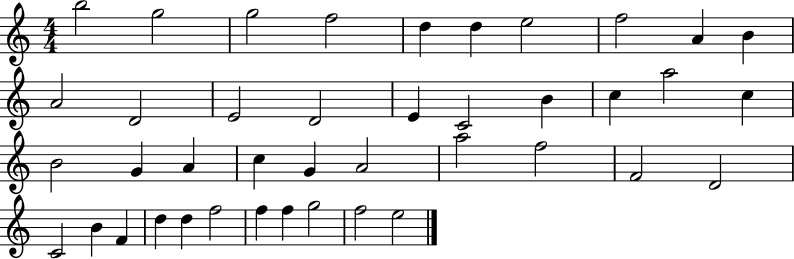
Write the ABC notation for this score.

X:1
T:
M:4/4
L:1/8
K:C
b4 g4 | g4 f4 | d2 d2 e4 | f4 A2 B2 |
A4 D4 | E4 D4 | E2 C4 B2 | c2 a4 c2 |
B4 G2 A2 | c2 G2 A4 | a4 f4 | F4 D4 |
C4 B2 F2 | d2 d2 f4 | f2 f2 g4 | f4 e4 |]